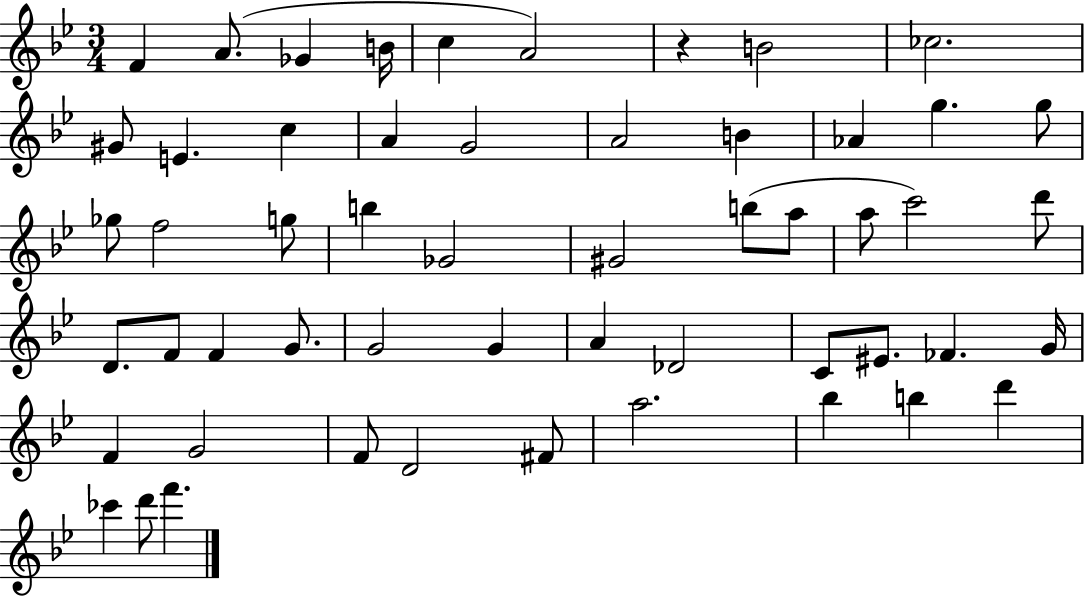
F4/q A4/e. Gb4/q B4/s C5/q A4/h R/q B4/h Cb5/h. G#4/e E4/q. C5/q A4/q G4/h A4/h B4/q Ab4/q G5/q. G5/e Gb5/e F5/h G5/e B5/q Gb4/h G#4/h B5/e A5/e A5/e C6/h D6/e D4/e. F4/e F4/q G4/e. G4/h G4/q A4/q Db4/h C4/e E#4/e. Fb4/q. G4/s F4/q G4/h F4/e D4/h F#4/e A5/h. Bb5/q B5/q D6/q Cb6/q D6/e F6/q.